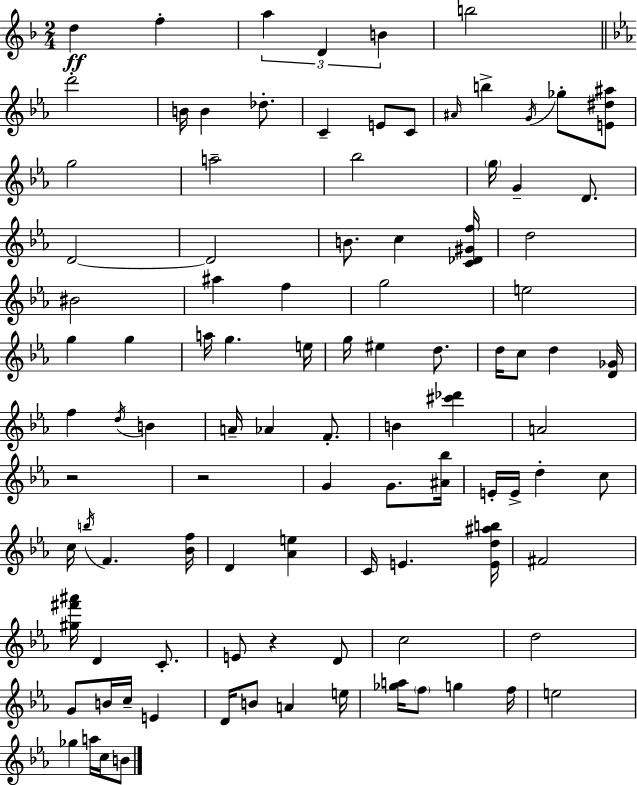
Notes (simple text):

D5/q F5/q 3(A5/q D4/q B4/q) B5/h D6/h B4/s B4/q Db5/e. C4/q E4/e C4/e {A#4/s} B5/q {G4/s} Gb5/e [E4,D#5,A#5]/e G5/h A5/h Bb5/h G5/s G4/q D4/e. D4/h D4/h B4/e. C5/q [C4,Db4,G#4,F5]/s D5/h B#4/h A#5/q F5/q G5/h E5/h G5/q G5/q A5/s G5/q. E5/s G5/s E#5/q D5/e. D5/s C5/e D5/q [D4,Gb4]/s F5/q {D5/s} B4/q A4/s Ab4/q F4/e. B4/q [C#6,Db6]/q A4/h R/h R/h G4/q G4/e. [A#4,Bb5]/s E4/s E4/s D5/q C5/e C5/s {B5/s} F4/q. [Bb4,F5]/s D4/q [Ab4,E5]/q C4/s E4/q. [E4,D5,A#5,B5]/s F#4/h [G#5,F#6,A#6]/s D4/q C4/e. E4/e R/q D4/e C5/h D5/h G4/e B4/s C5/s E4/q D4/s B4/e A4/q E5/s [Gb5,A5]/s F5/e G5/q F5/s E5/h Gb5/q A5/s C5/s B4/e